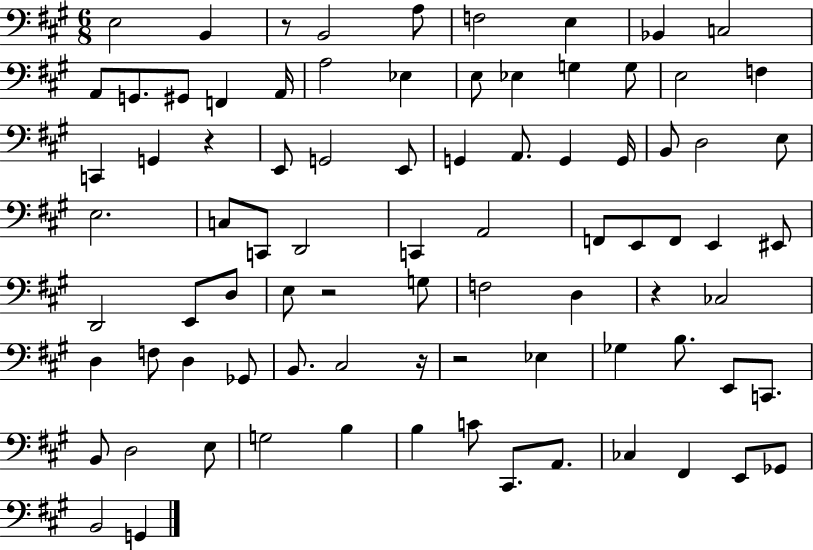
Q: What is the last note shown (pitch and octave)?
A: G2